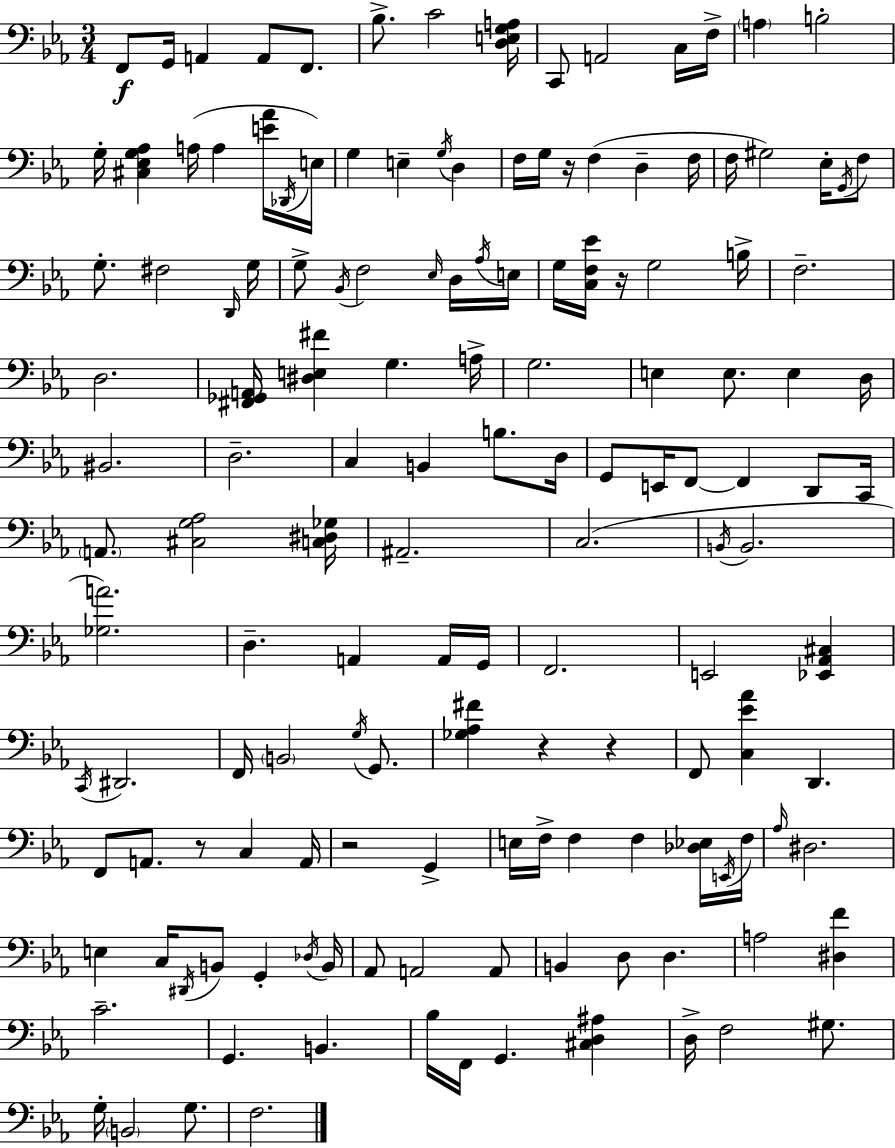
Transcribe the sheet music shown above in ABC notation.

X:1
T:
M:3/4
L:1/8
K:Cm clef=bass
!f!F,, G,,/2 =A,,2 =A,, F,,3/2 | !accent!B,3/2 C4 [D,=E,G,=A,]/2 | C,, =A,,4 C,/2 !accent!F,/2 | =A,2 .=B,4 |
.G,/2 [^C,E,G,A,]2 (=A,/2 =A,2 [=E_A]/2 {/_D,,/2} =E,/2) | G,2 !tenuto!=E,2 {/G,/2} D,2 | F,/2 G,/2 z/2 (F,2 !tenuto!D,2 F,/2 | F,/2 ^G,4) .E,/2 {/=G,,/2} F, |
.G,3/2 ^F,4 {D,,/2} G,/2 | !accent!G, {/B,,/2} F,4 {E,/2} D,/2 {/A,/2} =E,/2 | G,/2 [C,F,E]/2 z/2 G,4 !accent!=B,/2 | !tenuto!F,6 |
D,6 | [^F,,_G,,=A,,]/2 [^D,=E,^F]2 =G,3 !accent!=A,/2 | G,6 | =E,2 =E,3/2 =E,2 D,/2 |
^B,,6 | !tenuto!D,6 | C,2 =B,,2 =B,3/2 D,/2 | G,, =E,,/2 F,,- F,,2 D,, C,,/2 |
=A,,3/2 [^C,G,_A,]4 [=C,^D,_G,]/2 | !tenuto!^A,,6 | (C,6 | {/=B,,/2} =B,,6 |
[_G,=A]6) | !tenuto!D,3 =A,,2 =A,,/2 G,,/2 | F,,6 | =E,,4 [_E,,A,,^C,]2 |
{/C,,/2} ^D,,6 | F,,/2 =B,,4 {/G,/2} G,,3/2 | [_G,A,^F]2 z2 z2 | F,, [C,EA]2 D,,3 |
F,, =A,,3/2 z C,2 =A,,/2 | z4 !accent!G,,2 | =E,/2 !accent!F,/2 F,2 F,2 [_D,_E,]/2 {/=E,,/2} F,/2 | {A,/2} ^D,6 |
=E,2 C,/2 {/^D,,/2} =B,, .G,,2 {/_D,/2} =B,,/2 | A,, =A,,4 =A,, | =B,,2 D, D,3 | =A,4 [^D,F]2 |
!tenuto!C6 | G,,3 =B,,3 | B,/2 F,,/2 G,,3 [^C,D,^A,]2 | !accent!D,/2 F,4 ^G,3/2 |
.G,/2 =B,,4 G,3/2 | F,6 |]